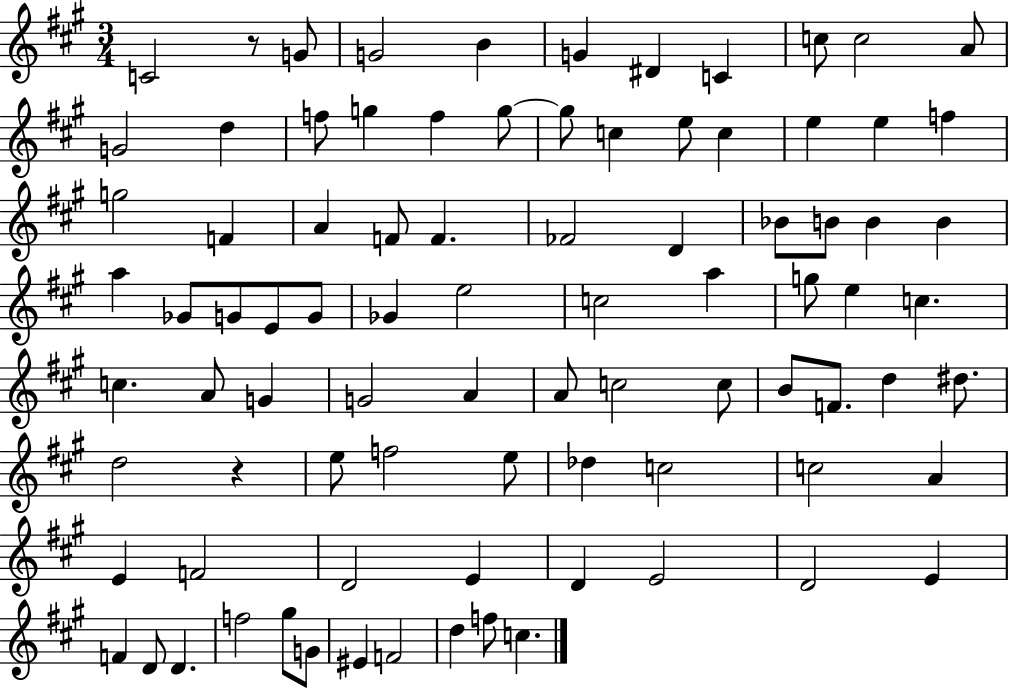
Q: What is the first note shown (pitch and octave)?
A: C4